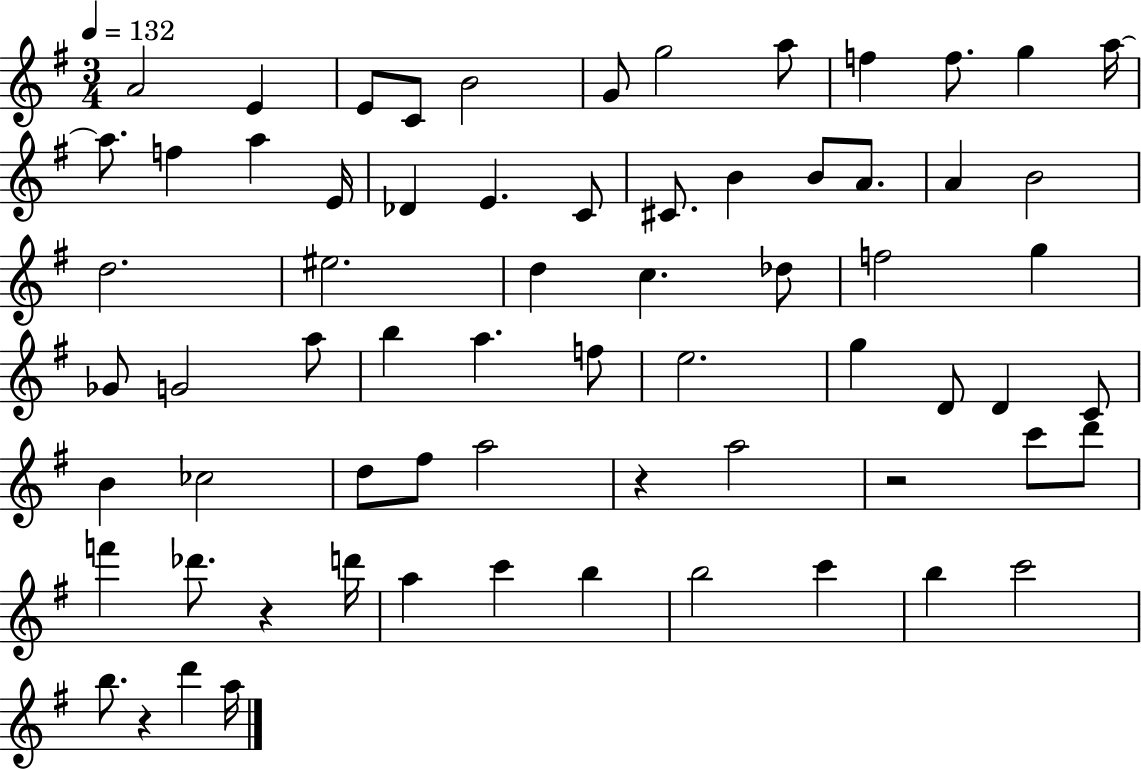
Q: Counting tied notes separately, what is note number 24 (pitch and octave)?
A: A4